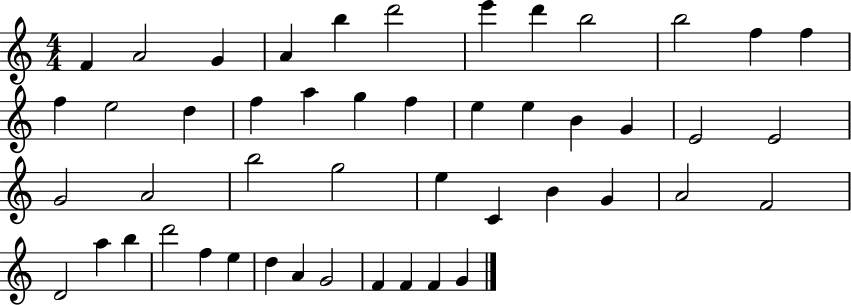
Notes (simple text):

F4/q A4/h G4/q A4/q B5/q D6/h E6/q D6/q B5/h B5/h F5/q F5/q F5/q E5/h D5/q F5/q A5/q G5/q F5/q E5/q E5/q B4/q G4/q E4/h E4/h G4/h A4/h B5/h G5/h E5/q C4/q B4/q G4/q A4/h F4/h D4/h A5/q B5/q D6/h F5/q E5/q D5/q A4/q G4/h F4/q F4/q F4/q G4/q